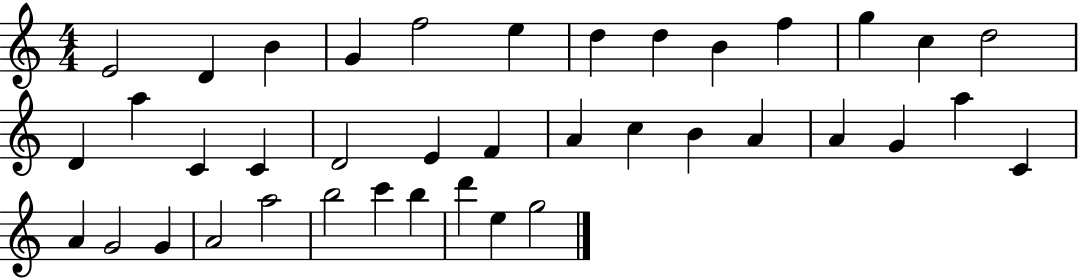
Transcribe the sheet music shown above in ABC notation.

X:1
T:
M:4/4
L:1/8
K:C
E4 D2 B2 | G2 f4 e2 | d2 d2 B2 f2 | g2 c2 d4 |
D2 a2 C2 C2 | D4 E2 F2 | A2 c2 B2 A2 | A2 G2 a2 C2 |
A2 G4 G2 | A4 a4 | b4 c'2 b2 | d'2 e2 g4 |]